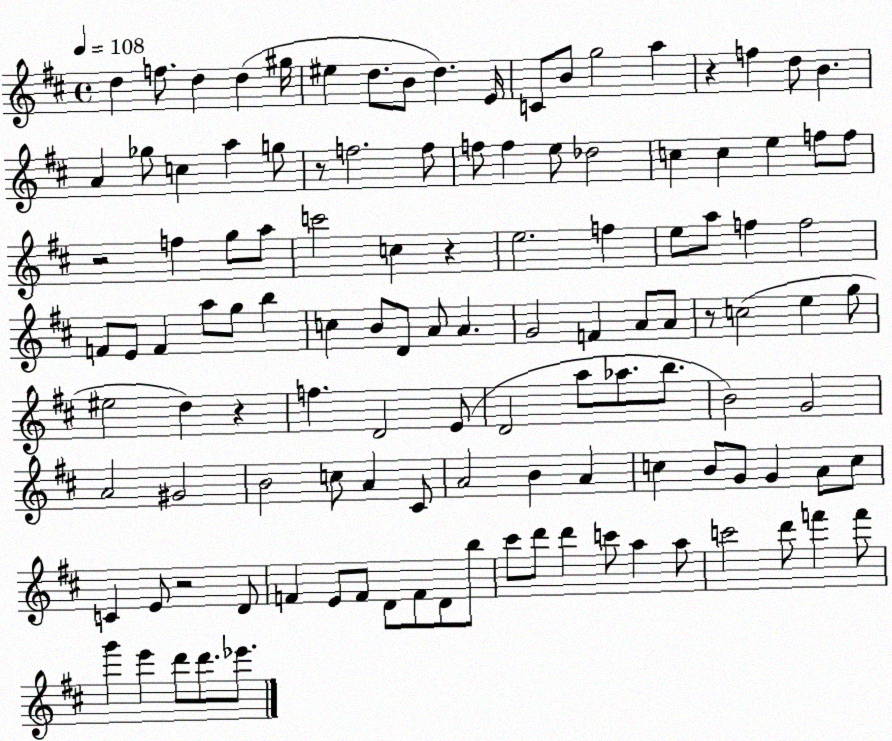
X:1
T:
M:C
L:1/8
Q:1/4=108
K:D
d2 =f3/2 d2 (d2 ^g/2 | ^e2 d3/2 B d3) =E/2 | =C B g4 a2 | z2 =f2 d B3 |
A2 _g =c2 a2 =g | z =f6 =f | =f =f2 e _d4 | =c2 =c2 e2 =f =f |
z4 =f2 g a | =c'4 =c2 z2 | e6 =f2 | e a =f2 =f4 |
=F E =F2 a g b2 | =c2 B D A A3 | G4 =F2 A A | z (=c4 e2 g |
^e4 d2) z2 | =f3 D4 (E | D4 a _a3/2 b3/2 | B4) G4 |
A4 ^G4 | B4 =c A2 ^C | A4 B2 A2 | =c2 B G G2 A =c |
=C2 E z4 D | =F2 E =F D =F D b | c' d' d'2 =c' a2 a | =c'4 d' =f'2 =f' |
g'2 e'2 d' d'3/2 _e'3/2 |]